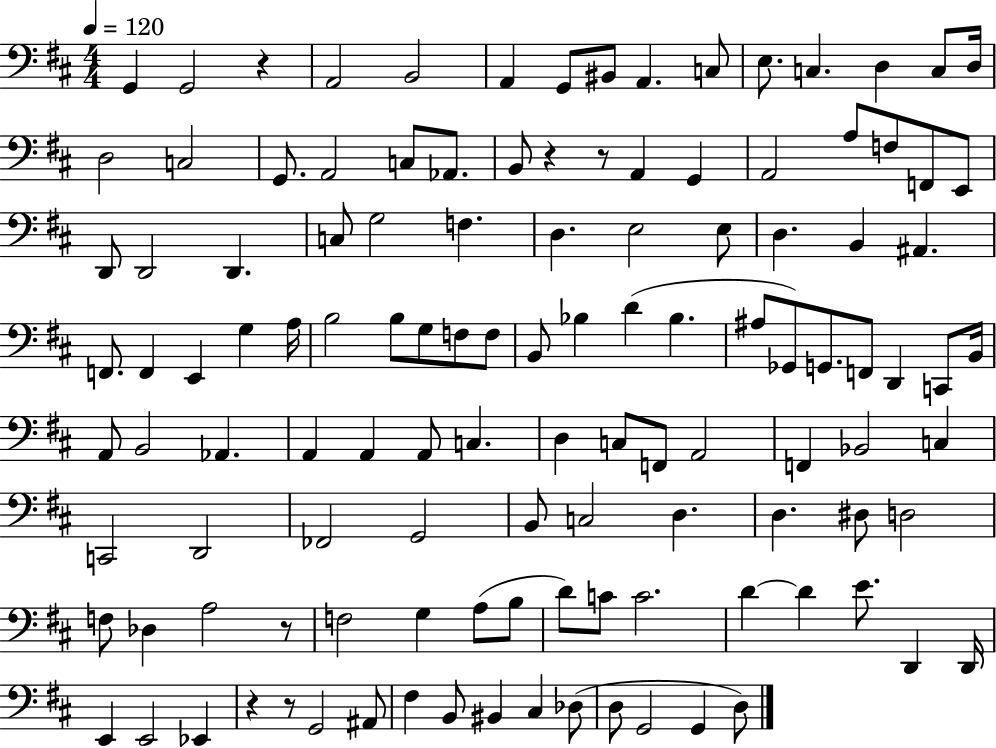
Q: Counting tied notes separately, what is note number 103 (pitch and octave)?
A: Eb2